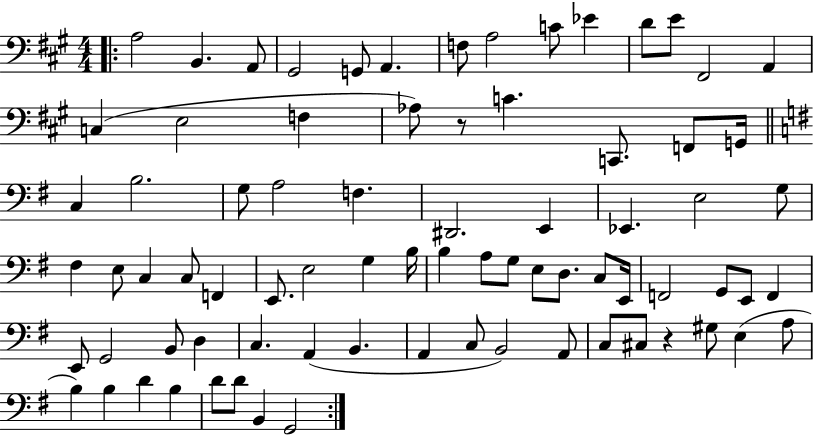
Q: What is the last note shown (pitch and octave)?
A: G2